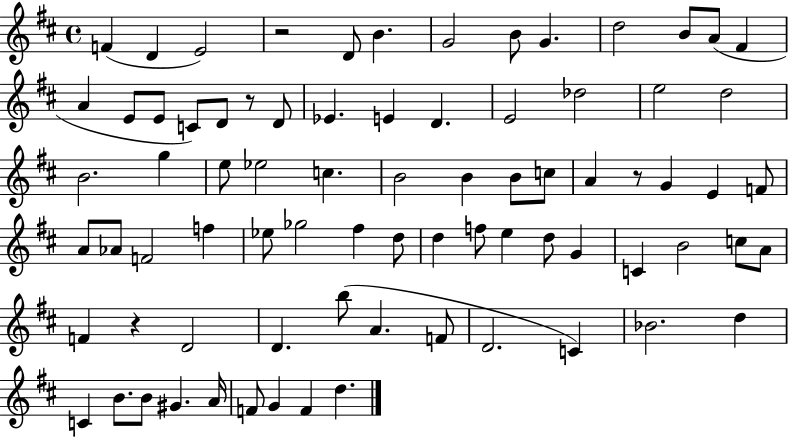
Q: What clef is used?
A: treble